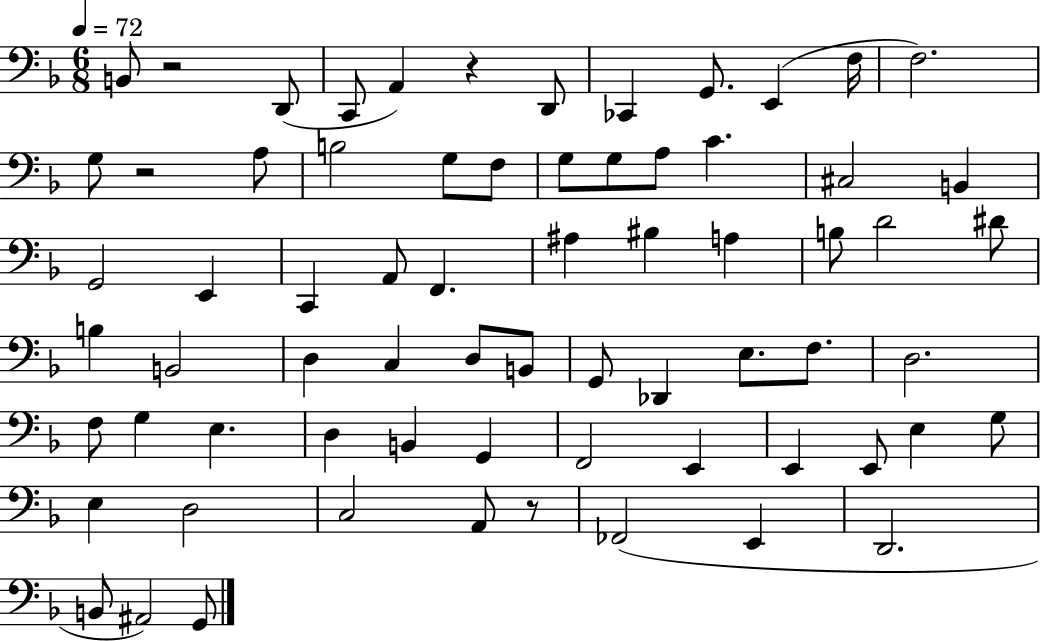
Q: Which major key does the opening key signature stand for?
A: F major